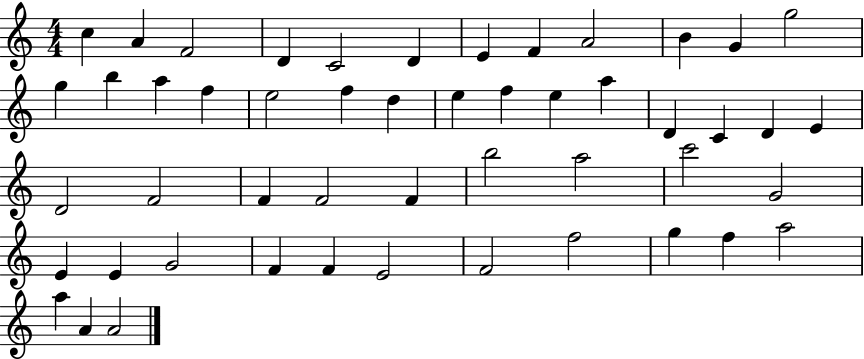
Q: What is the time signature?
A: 4/4